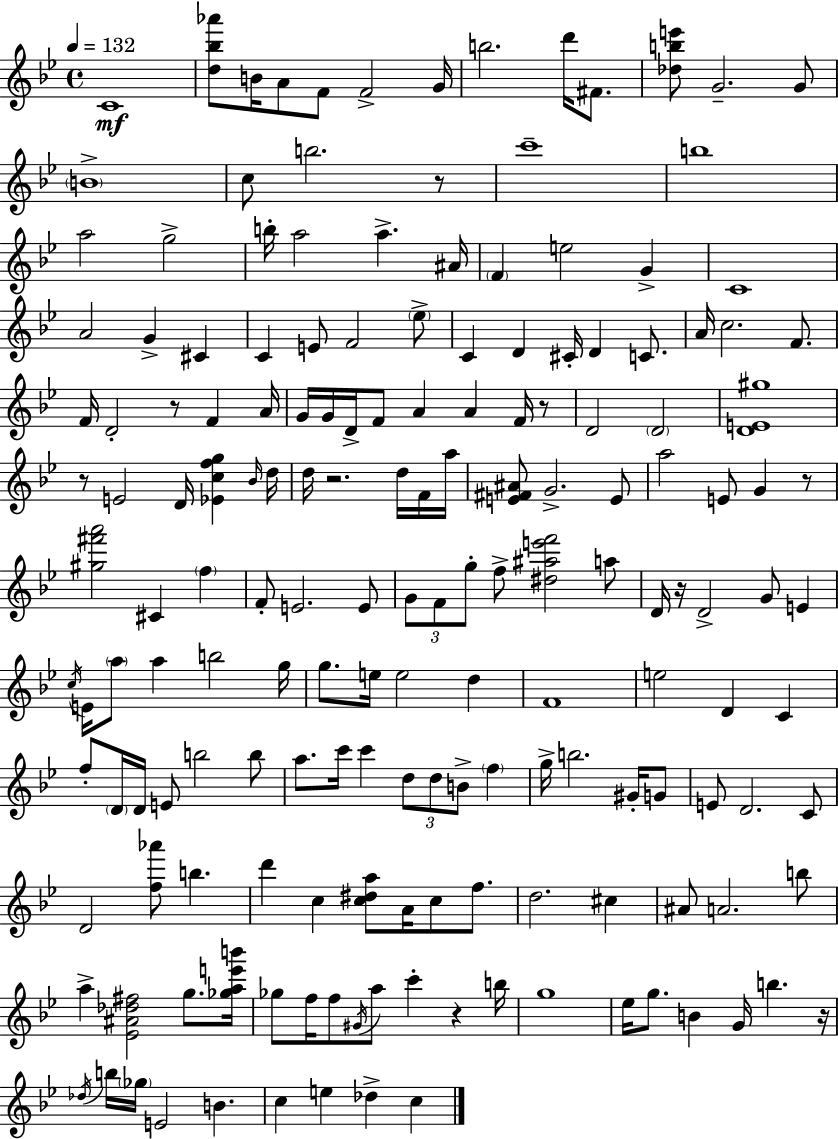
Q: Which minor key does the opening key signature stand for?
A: G minor